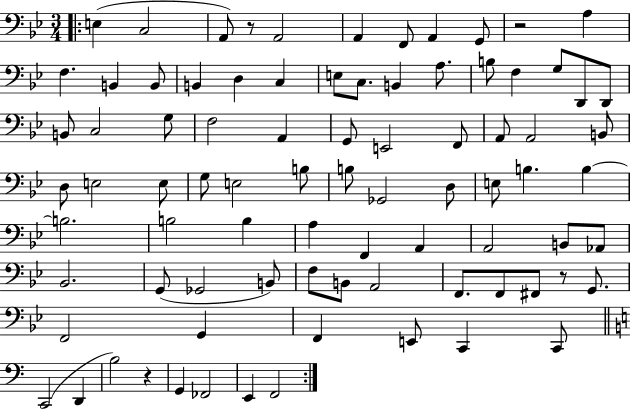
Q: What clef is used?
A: bass